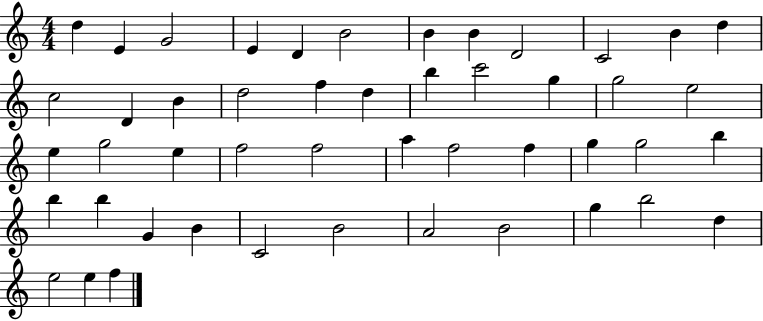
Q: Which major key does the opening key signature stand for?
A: C major